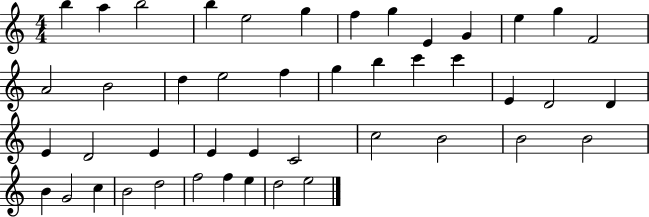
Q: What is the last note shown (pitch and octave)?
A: E5